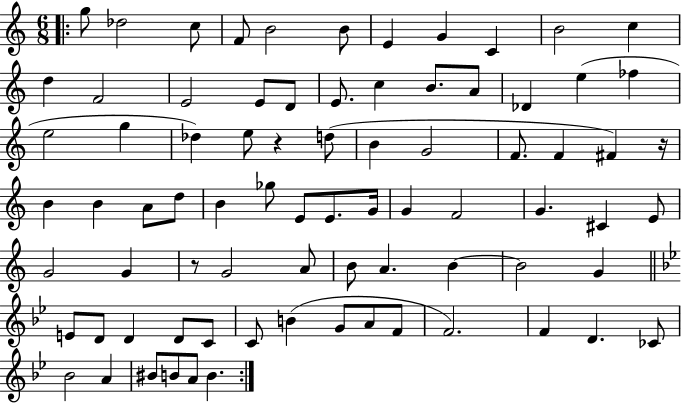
{
  \clef treble
  \numericTimeSignature
  \time 6/8
  \key c \major
  \repeat volta 2 { \bar ".|:" g''8 des''2 c''8 | f'8 b'2 b'8 | e'4 g'4 c'4 | b'2 c''4 | \break d''4 f'2 | e'2 e'8 d'8 | e'8. c''4 b'8. a'8 | des'4 e''4( fes''4 | \break e''2 g''4 | des''4) e''8 r4 d''8( | b'4 g'2 | f'8. f'4 fis'4) r16 | \break b'4 b'4 a'8 d''8 | b'4 ges''8 e'8 e'8. g'16 | g'4 f'2 | g'4. cis'4 e'8 | \break g'2 g'4 | r8 g'2 a'8 | b'8 a'4. b'4~ | b'2 g'4 | \break \bar "||" \break \key g \minor e'8 d'8 d'4 d'8 c'8 | c'8 b'4( g'8 a'8 f'8 | f'2.) | f'4 d'4. ces'8 | \break bes'2 a'4 | bis'8 b'8 a'8 b'4. | }
}